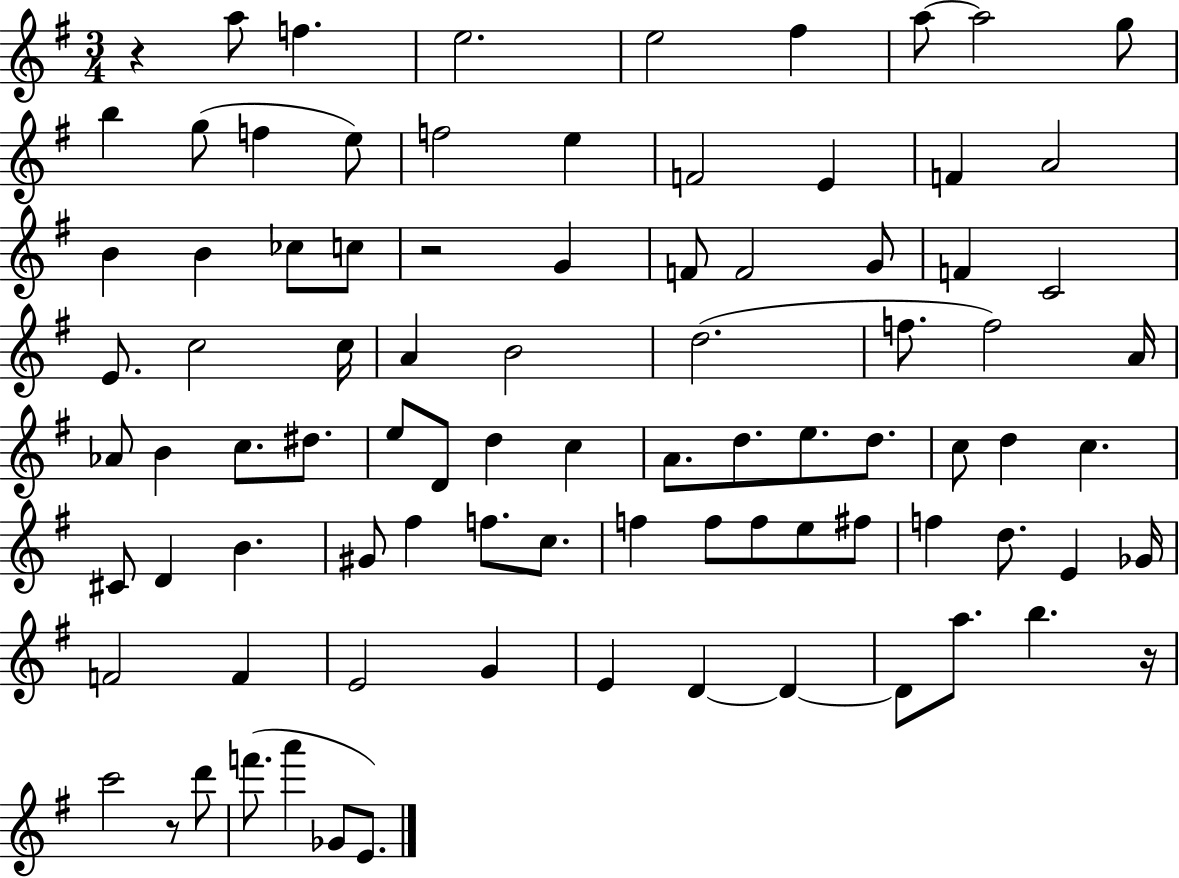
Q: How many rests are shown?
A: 4